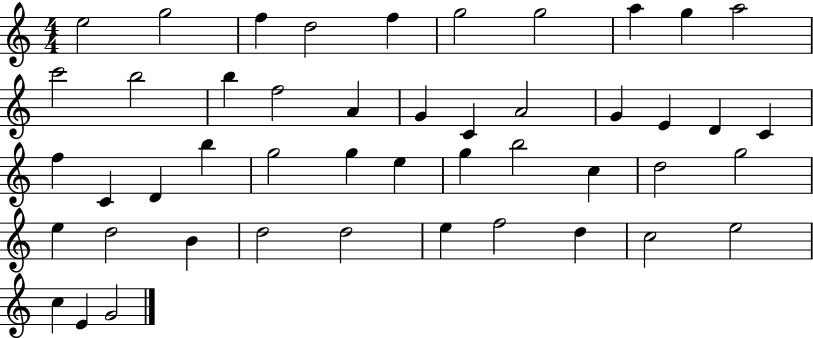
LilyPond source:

{
  \clef treble
  \numericTimeSignature
  \time 4/4
  \key c \major
  e''2 g''2 | f''4 d''2 f''4 | g''2 g''2 | a''4 g''4 a''2 | \break c'''2 b''2 | b''4 f''2 a'4 | g'4 c'4 a'2 | g'4 e'4 d'4 c'4 | \break f''4 c'4 d'4 b''4 | g''2 g''4 e''4 | g''4 b''2 c''4 | d''2 g''2 | \break e''4 d''2 b'4 | d''2 d''2 | e''4 f''2 d''4 | c''2 e''2 | \break c''4 e'4 g'2 | \bar "|."
}